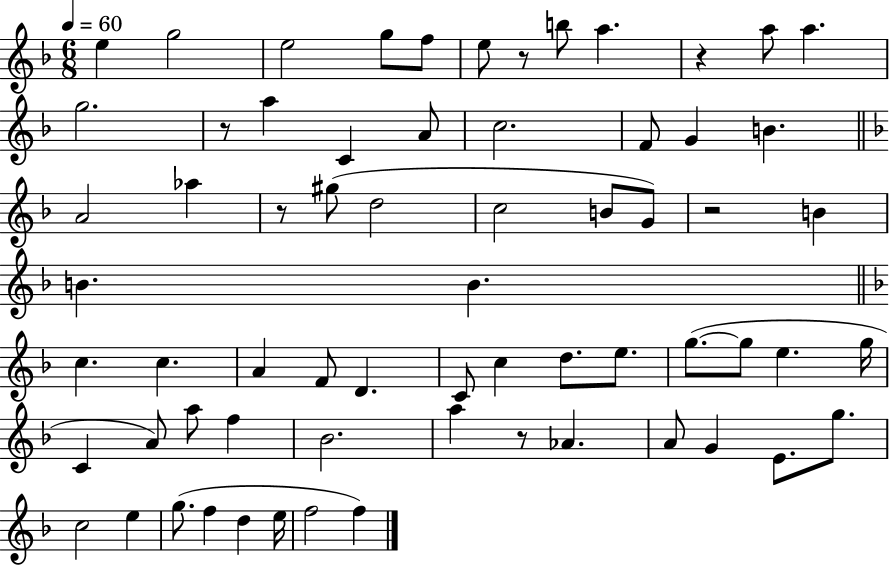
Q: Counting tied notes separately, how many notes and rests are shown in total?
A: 66